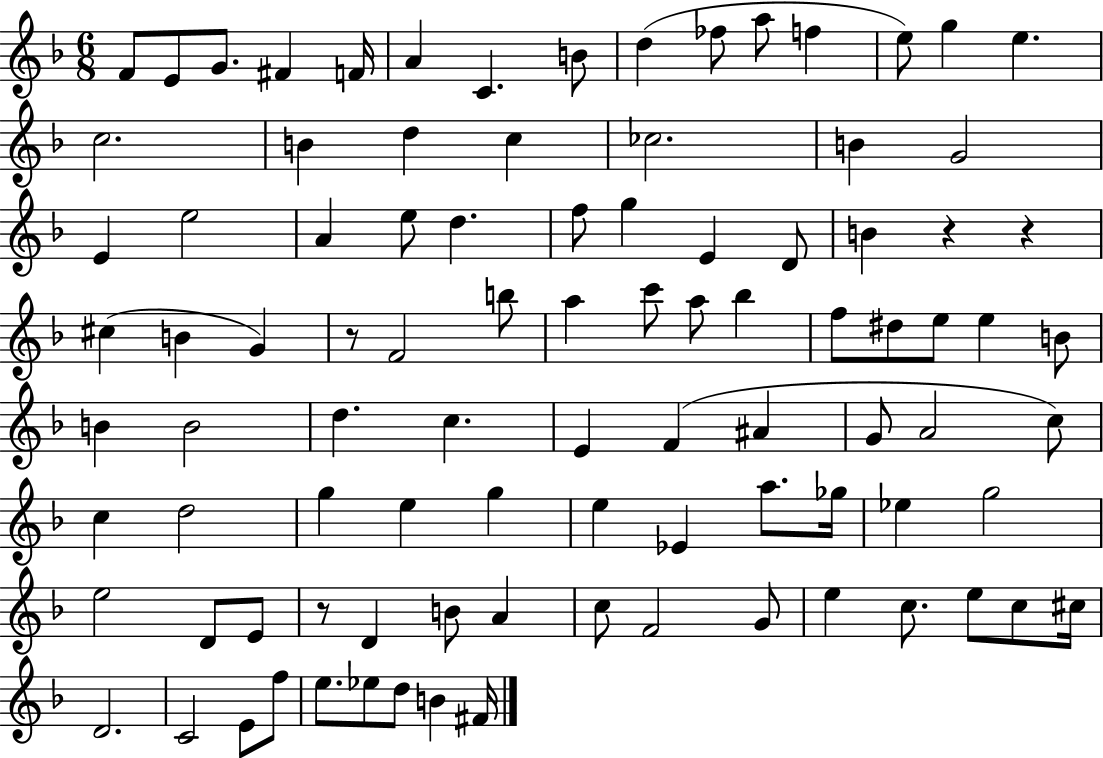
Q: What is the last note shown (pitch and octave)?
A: F#4